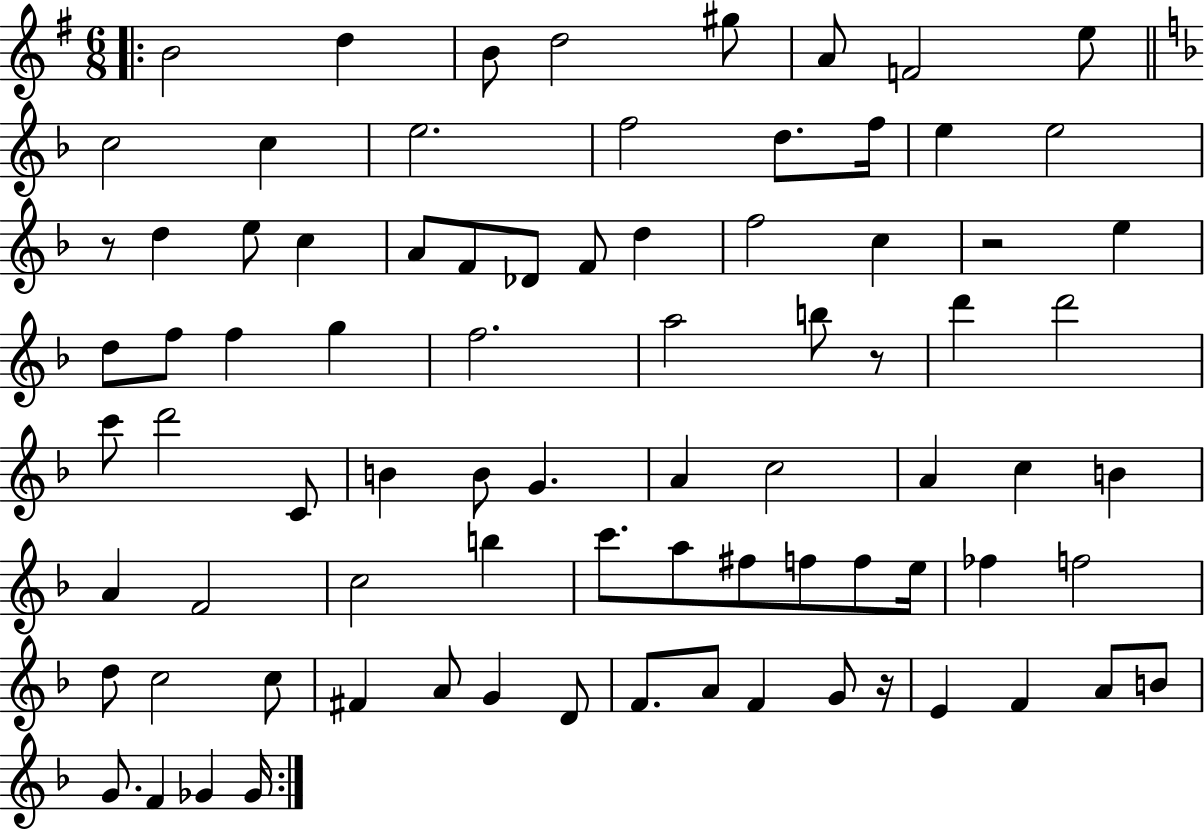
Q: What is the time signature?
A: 6/8